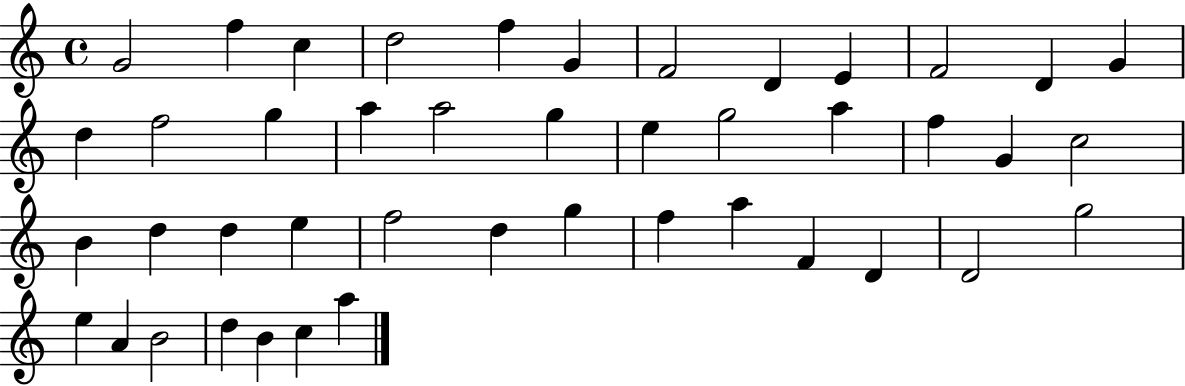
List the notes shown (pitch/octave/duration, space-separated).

G4/h F5/q C5/q D5/h F5/q G4/q F4/h D4/q E4/q F4/h D4/q G4/q D5/q F5/h G5/q A5/q A5/h G5/q E5/q G5/h A5/q F5/q G4/q C5/h B4/q D5/q D5/q E5/q F5/h D5/q G5/q F5/q A5/q F4/q D4/q D4/h G5/h E5/q A4/q B4/h D5/q B4/q C5/q A5/q